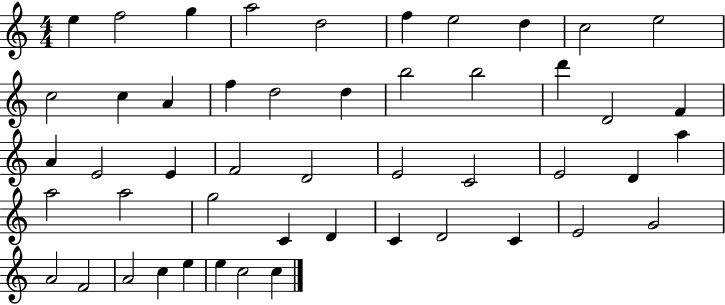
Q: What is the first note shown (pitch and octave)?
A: E5